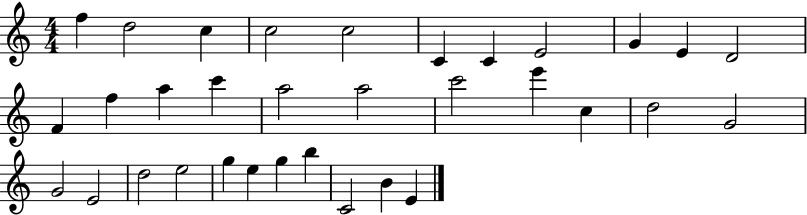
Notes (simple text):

F5/q D5/h C5/q C5/h C5/h C4/q C4/q E4/h G4/q E4/q D4/h F4/q F5/q A5/q C6/q A5/h A5/h C6/h E6/q C5/q D5/h G4/h G4/h E4/h D5/h E5/h G5/q E5/q G5/q B5/q C4/h B4/q E4/q